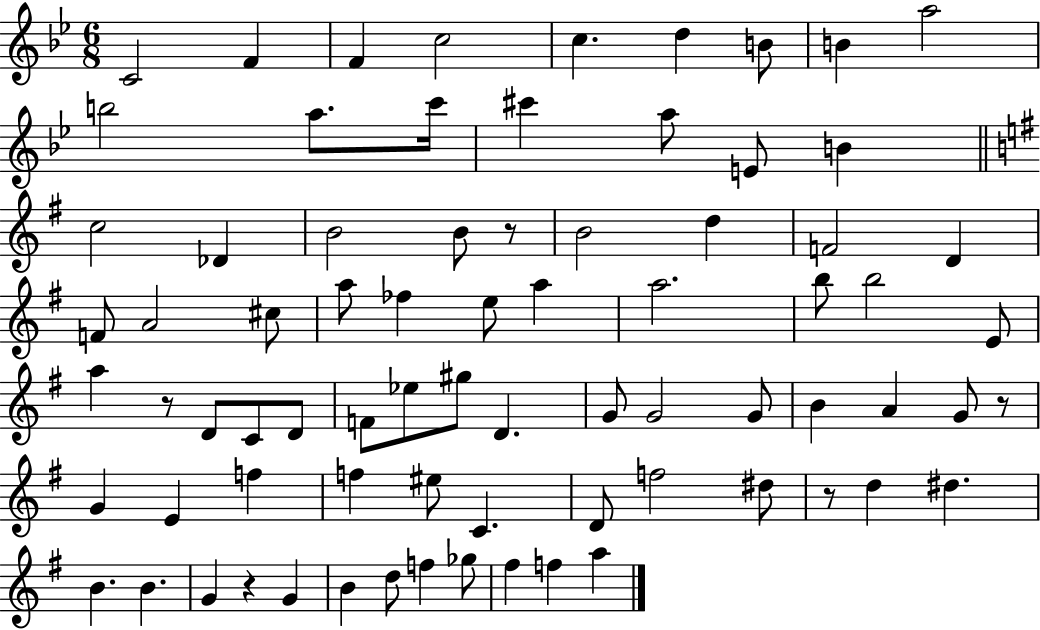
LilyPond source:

{
  \clef treble
  \numericTimeSignature
  \time 6/8
  \key bes \major
  c'2 f'4 | f'4 c''2 | c''4. d''4 b'8 | b'4 a''2 | \break b''2 a''8. c'''16 | cis'''4 a''8 e'8 b'4 | \bar "||" \break \key g \major c''2 des'4 | b'2 b'8 r8 | b'2 d''4 | f'2 d'4 | \break f'8 a'2 cis''8 | a''8 fes''4 e''8 a''4 | a''2. | b''8 b''2 e'8 | \break a''4 r8 d'8 c'8 d'8 | f'8 ees''8 gis''8 d'4. | g'8 g'2 g'8 | b'4 a'4 g'8 r8 | \break g'4 e'4 f''4 | f''4 eis''8 c'4. | d'8 f''2 dis''8 | r8 d''4 dis''4. | \break b'4. b'4. | g'4 r4 g'4 | b'4 d''8 f''4 ges''8 | fis''4 f''4 a''4 | \break \bar "|."
}